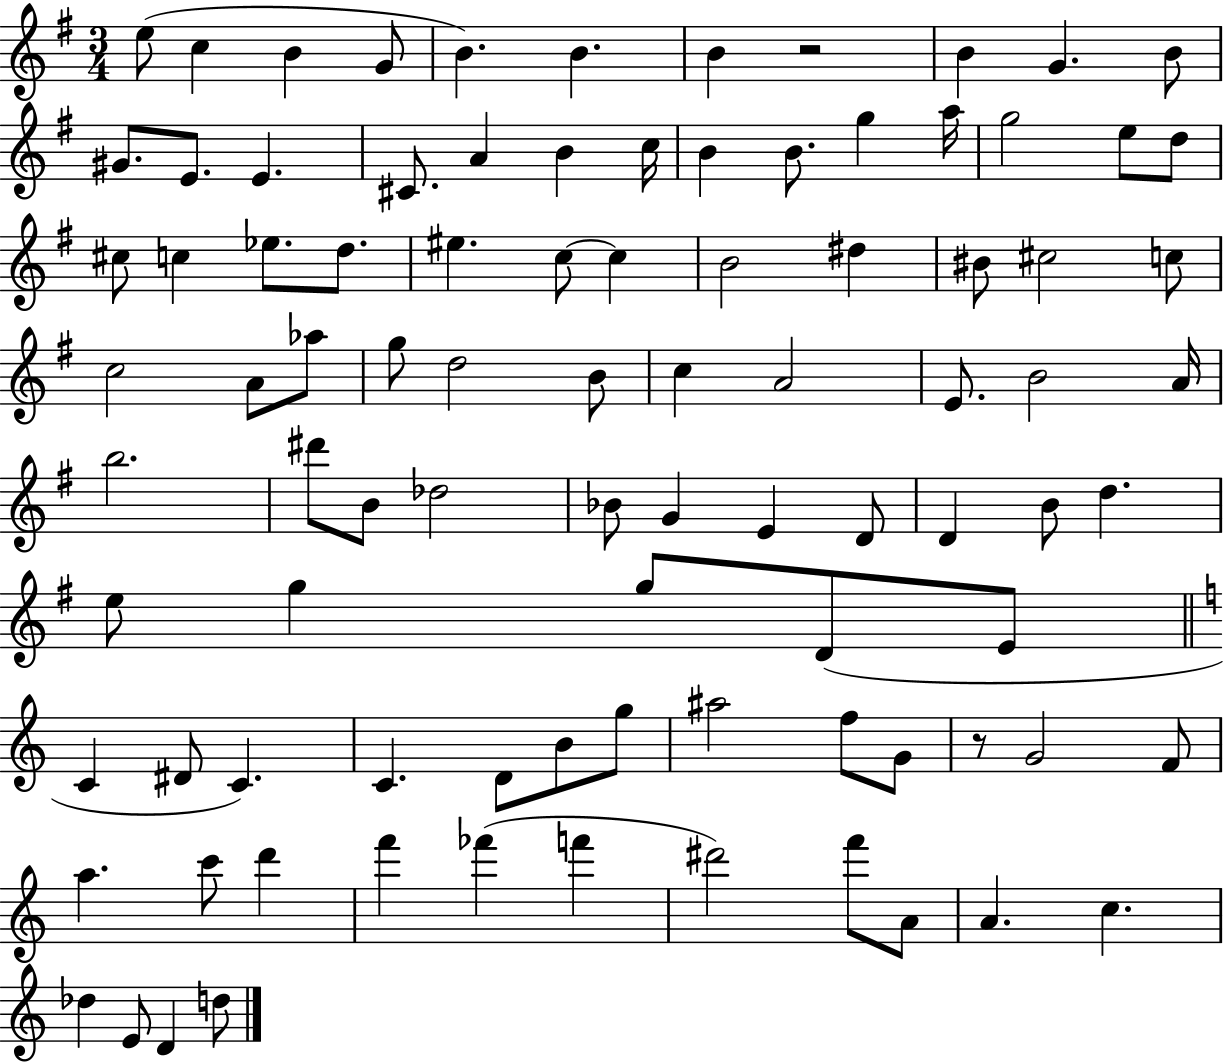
{
  \clef treble
  \numericTimeSignature
  \time 3/4
  \key g \major
  e''8( c''4 b'4 g'8 | b'4.) b'4. | b'4 r2 | b'4 g'4. b'8 | \break gis'8. e'8. e'4. | cis'8. a'4 b'4 c''16 | b'4 b'8. g''4 a''16 | g''2 e''8 d''8 | \break cis''8 c''4 ees''8. d''8. | eis''4. c''8~ c''4 | b'2 dis''4 | bis'8 cis''2 c''8 | \break c''2 a'8 aes''8 | g''8 d''2 b'8 | c''4 a'2 | e'8. b'2 a'16 | \break b''2. | dis'''8 b'8 des''2 | bes'8 g'4 e'4 d'8 | d'4 b'8 d''4. | \break e''8 g''4 g''8 d'8( e'8 | \bar "||" \break \key a \minor c'4 dis'8 c'4.) | c'4. d'8 b'8 g''8 | ais''2 f''8 g'8 | r8 g'2 f'8 | \break a''4. c'''8 d'''4 | f'''4 fes'''4( f'''4 | dis'''2) f'''8 a'8 | a'4. c''4. | \break des''4 e'8 d'4 d''8 | \bar "|."
}